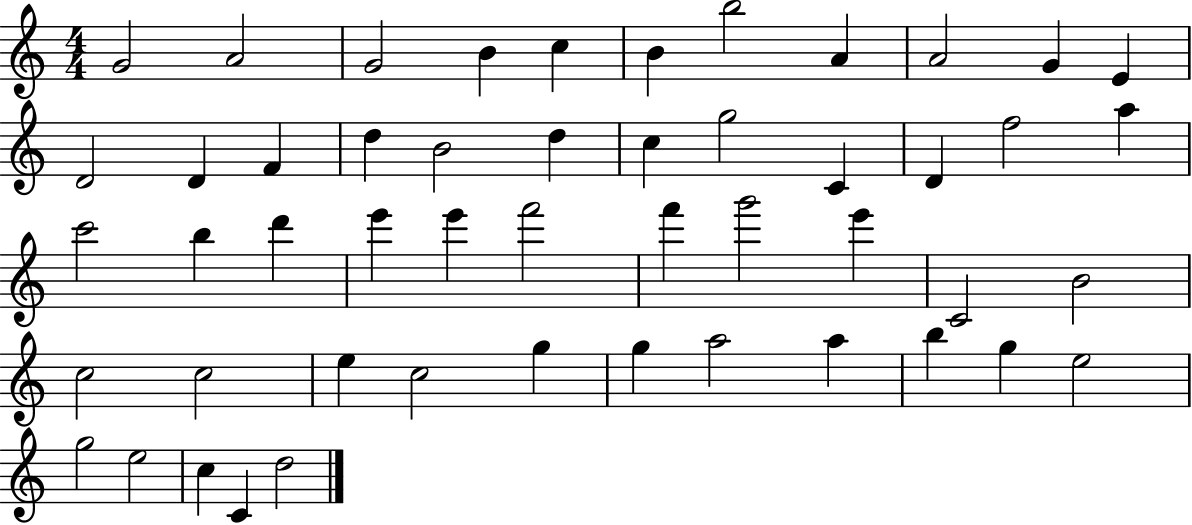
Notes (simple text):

G4/h A4/h G4/h B4/q C5/q B4/q B5/h A4/q A4/h G4/q E4/q D4/h D4/q F4/q D5/q B4/h D5/q C5/q G5/h C4/q D4/q F5/h A5/q C6/h B5/q D6/q E6/q E6/q F6/h F6/q G6/h E6/q C4/h B4/h C5/h C5/h E5/q C5/h G5/q G5/q A5/h A5/q B5/q G5/q E5/h G5/h E5/h C5/q C4/q D5/h